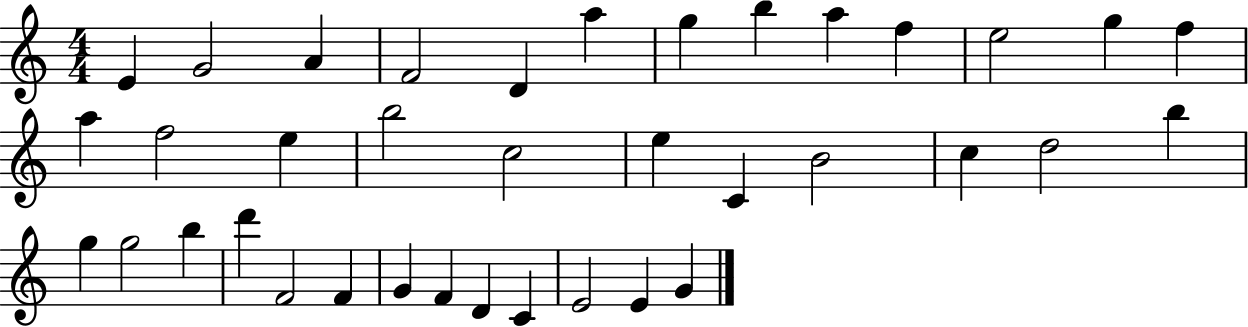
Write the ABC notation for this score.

X:1
T:
M:4/4
L:1/8
K:C
E2 G4 A2 | F4 D2 a2 | g2 b2 a2 f2 | e4 g2 f2 |
a2 f4 e2 | b4 c4 | e2 C2 B4 | c2 d4 b2 |
g2 g4 b2 | d'2 F4 F2 | G2 F2 D2 C2 | E4 E2 G2 |]